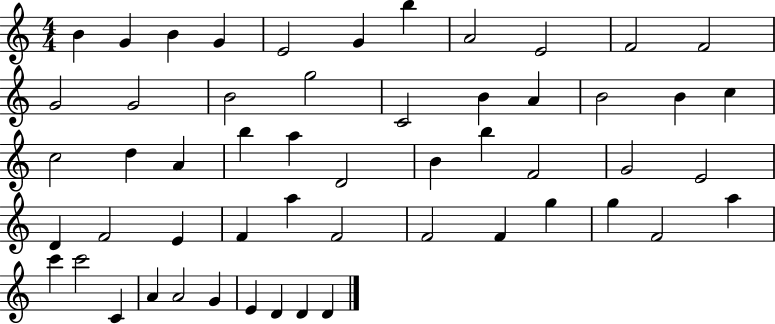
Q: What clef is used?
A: treble